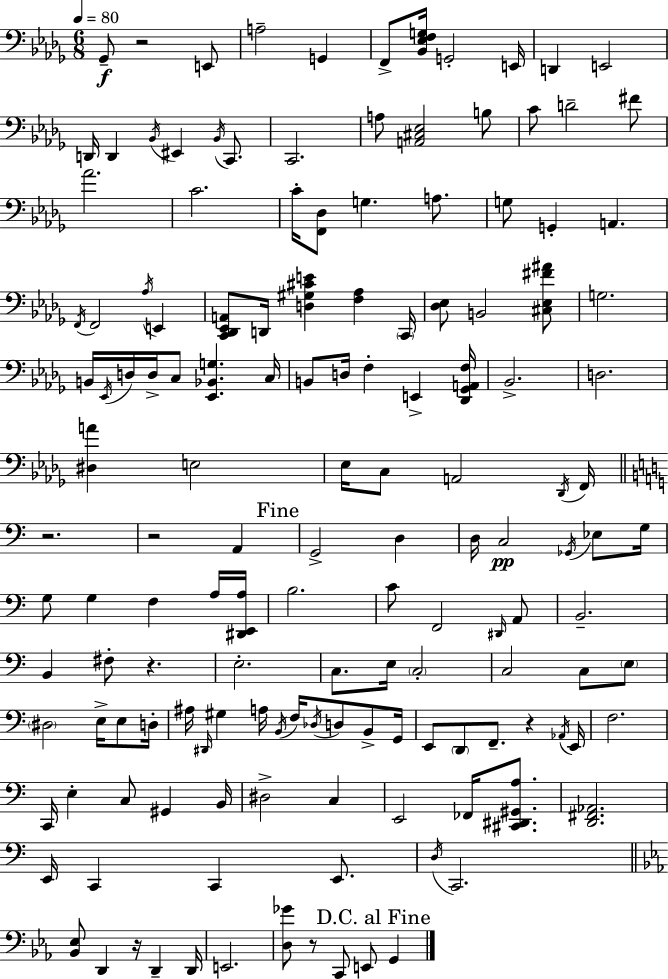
{
  \clef bass
  \numericTimeSignature
  \time 6/8
  \key bes \minor
  \tempo 4 = 80
  ges,8--\f r2 e,8 | a2-- g,4 | f,8-> <bes, ees f g>16 g,2-. e,16 | d,4 e,2 | \break d,16 d,4 \acciaccatura { bes,16 } eis,4 \acciaccatura { bes,16 } c,8. | c,2. | a8 <a, cis ees>2 b8 | c'8 d'2-- fis'8 | \break aes'2. | c'2. | c'16-. <f, des>8 g4. a8. | g8 g,4-. a,4. | \break \acciaccatura { f,16 } f,2 \acciaccatura { aes16 } e,4 | <c, des, ees, a,>8 d,16 <d gis cis' e'>4 <f aes>4 \parenthesize c,16 | <des ees>8 b,2 <cis ees fis' ais'>8 | g2. | \break b,16 \acciaccatura { ees,16 } d16 d16-> c8 <ees, bes, g>4. c16 | b,8 d16 f4-. e,4-> <des, ges, a, f>16 | bes,2.-> | d2. | \break <dis a'>4 e2 | ees16 c8 a,2 \acciaccatura { des,16 } f,16 | \bar "||" \break \key a \minor r2. | r2 a,4 | \once \override Score.RehearsalMark.break-visibility = #begin-of-line-invisible \once \override Score.RehearsalMark.self-alignment-X = #RIGHT \mark "Fine" g,2-> d4 | d16 c2\pp \acciaccatura { ges,16 } ees8 g16 | \break g8 g4 f4 a16 <dis, e, a>16 | b2. | c'8 f,2 \grace { dis,16 } a,8 | b,2.-- | \break b,4 fis8-. r4. | e2.-. | c8. e16 \parenthesize c2-. | c2 c8 \parenthesize e8 | \break \parenthesize dis2 e16-> e8 d16-. | ais16 \grace { dis,16 } gis4 a16 \acciaccatura { b,16 } f16 \acciaccatura { des16 } d8 b,8-> g,16 | e,8 \parenthesize d,8 f,8.-- r4 \acciaccatura { aes,16 } e,16 | f2. | \break c,16 e4-. c8 gis,4 b,16 | dis2-> c4 | e,2 fes,16 <cis, dis, gis, a>8. | <d, fis, aes,>2. | \break e,16 c,4 c,4 e,8. | \acciaccatura { d16 } c,2. | \bar "||" \break \key c \minor <bes, ees>8 d,4 r16 d,4-- d,16 | e,2. | <d ges'>8 r8 c,8 e,8 g,4 | \once \override Score.RehearsalMark.break-visibility = #begin-of-line-invisible \once \override Score.RehearsalMark.self-alignment-X = #RIGHT \mark "D.C. al Fine" \bar "|."
}